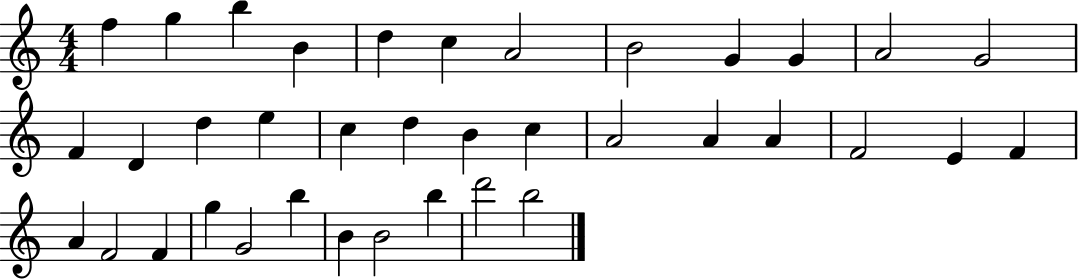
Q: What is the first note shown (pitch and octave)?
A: F5